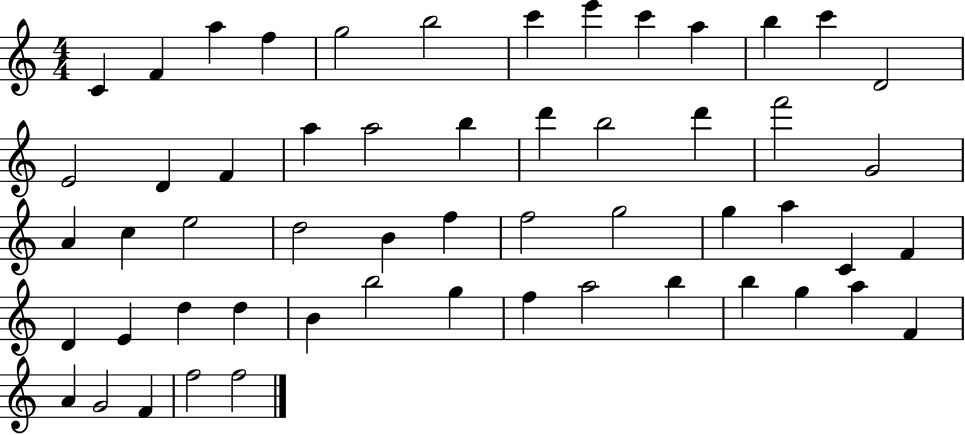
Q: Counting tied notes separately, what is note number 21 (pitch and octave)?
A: B5